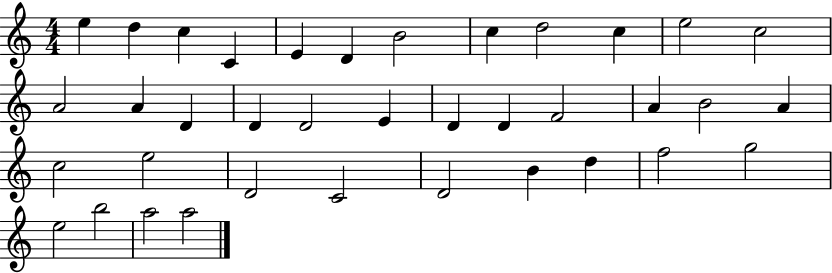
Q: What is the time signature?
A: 4/4